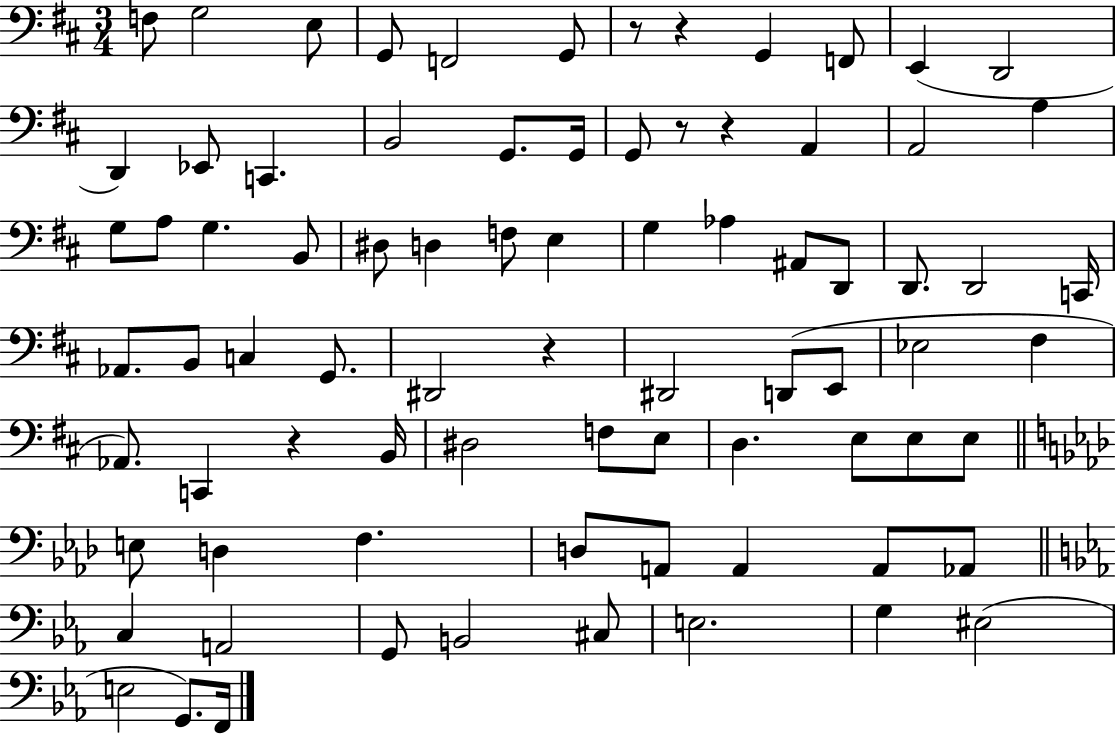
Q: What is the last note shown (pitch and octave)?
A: F2